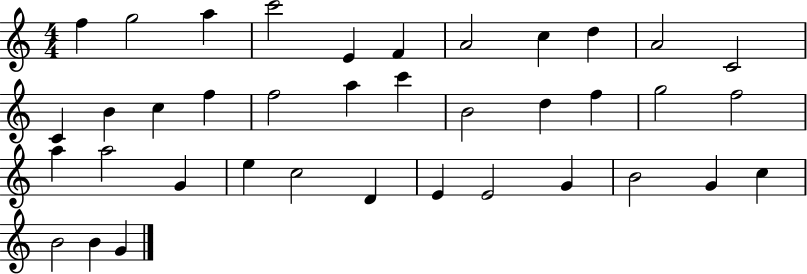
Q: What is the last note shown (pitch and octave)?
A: G4